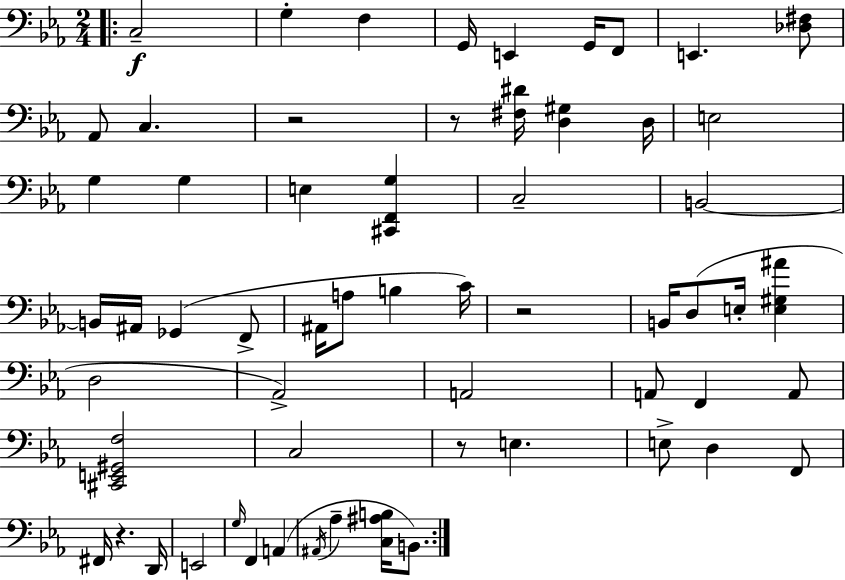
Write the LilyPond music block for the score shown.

{
  \clef bass
  \numericTimeSignature
  \time 2/4
  \key c \minor
  \repeat volta 2 { \bar ".|:" c2--\f | g4-. f4 | g,16 e,4 g,16 f,8 | e,4. <des fis>8 | \break aes,8 c4. | r2 | r8 <fis dis'>16 <d gis>4 d16 | e2 | \break g4 g4 | e4 <cis, f, g>4 | c2-- | b,2~ | \break b,16 ais,16 ges,4( f,8-> | ais,16 a8 b4 c'16) | r2 | b,16 d8( e16-. <e gis ais'>4 | \break d2 | aes,2->) | a,2 | a,8 f,4 a,8 | \break <cis, e, gis, f>2 | c2 | r8 e4. | e8-> d4 f,8 | \break fis,16 r4. d,16 | e,2 | \grace { g16 } f,4 a,4( | \acciaccatura { ais,16 } aes4-- <c ais b>16 b,8.) | \break }
}